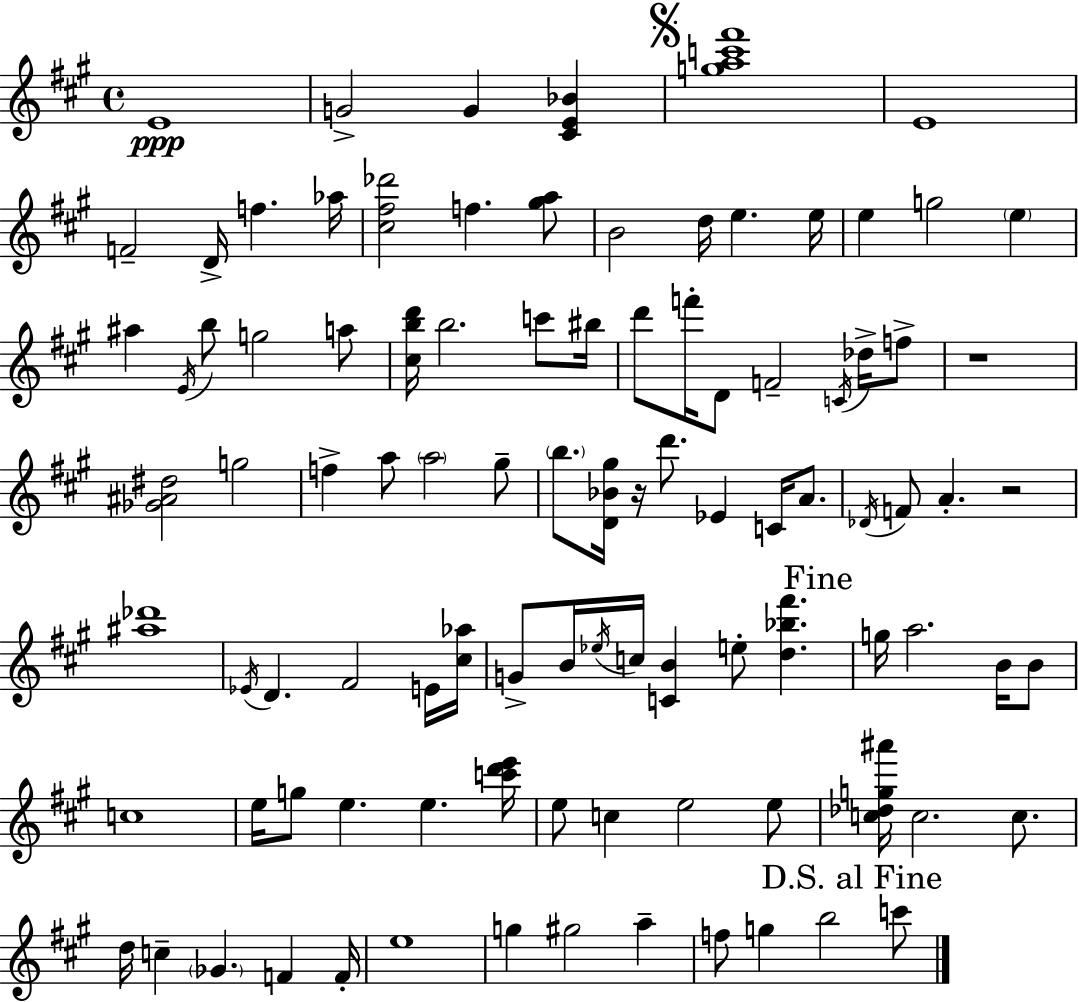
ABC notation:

X:1
T:
M:C
L:1/8
K:A
!ppp!E8 | !accent!=G4 =G2 [CE_B]2 !segno!| [=ga=c'f']8 | E8 |
!tenuto!=F4 !accent!D/2 =f3 _a/2 | [cf_d']4 =f3 [ga] | B4 d/2 e3 e/2 | e2 =g4 e2 |
^a2 {/E/2} b =g4 =a | [cbd']/2 b6 =c' ^b/2 | d' .=f'/2 D !tenuto!=F4 {/=C/2} !accent!_d/2 !accent!=f | z8 |
[_G^A^d]4 =g4 | !accent!=f2 a a4 !tenuto!g | b3/2 [D_Bg]/2 z/2 d'3/2 _E2 =C/2 A3/2 | {/_D/2} =F .A3 z4 |
[^a_d']8 | {/_E/2} D3 F4 =E/2 [c_a]/2 | !accent!=G B/2 {/_e/2} =c/2 [=CB]2 .=e [d_bf']3 "^Fine"| =g/2 a6 B/2 B |
=c8 | e/2 =g e3 e3 [=c'd'e']/2 | e =c2 e4 e | [=c_d=g^a']/2 =c6 =c3/2 |
d/2 !tenuto!=c2 _G3 =F2 .=F/2 | e8 | =g2 ^g4 !tenuto!a2 | =f =g2 b4 =c' "^D.S. al Fine"|]